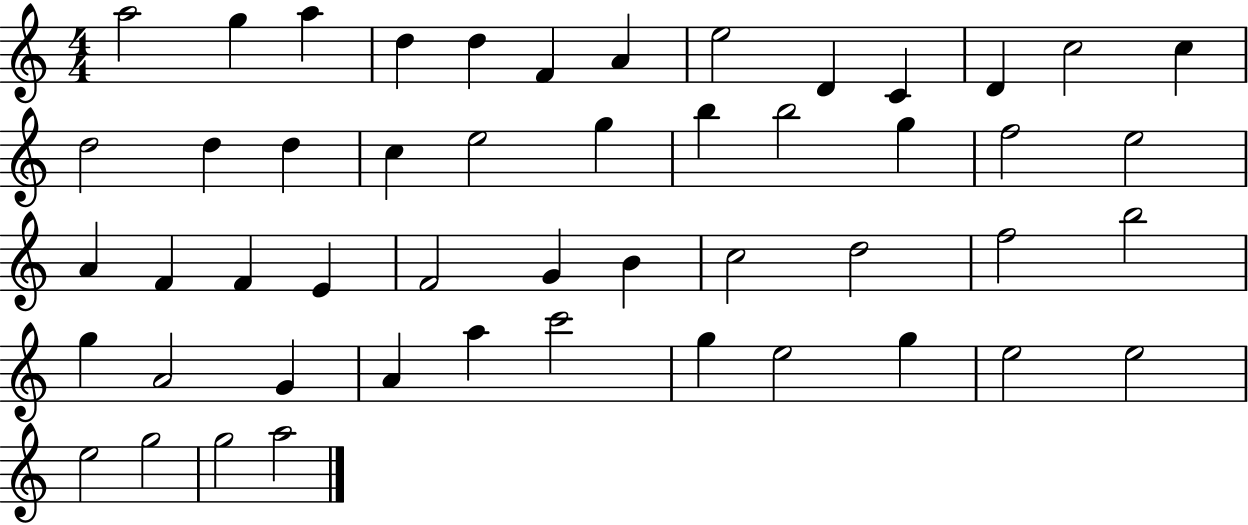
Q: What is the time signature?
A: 4/4